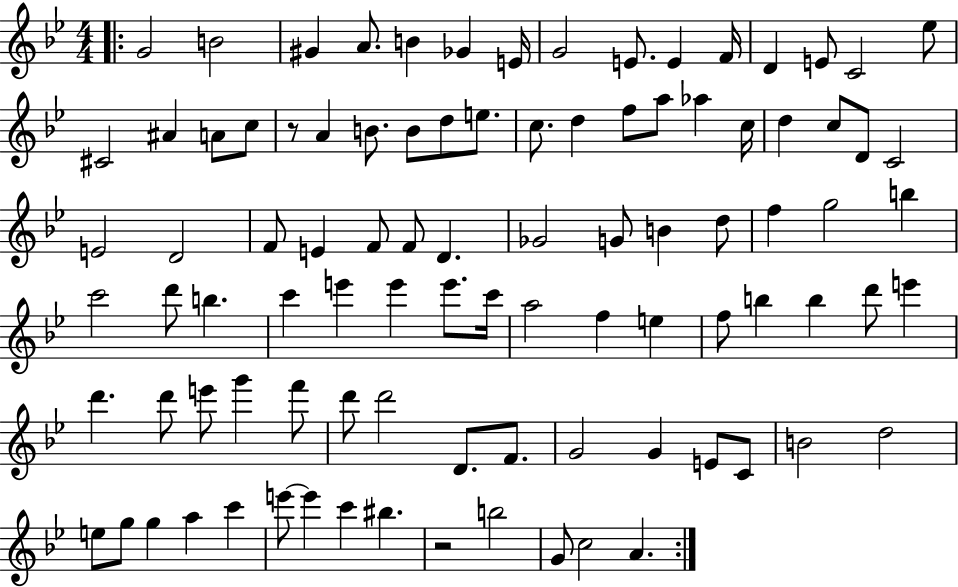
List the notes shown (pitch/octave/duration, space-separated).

G4/h B4/h G#4/q A4/e. B4/q Gb4/q E4/s G4/h E4/e. E4/q F4/s D4/q E4/e C4/h Eb5/e C#4/h A#4/q A4/e C5/e R/e A4/q B4/e. B4/e D5/e E5/e. C5/e. D5/q F5/e A5/e Ab5/q C5/s D5/q C5/e D4/e C4/h E4/h D4/h F4/e E4/q F4/e F4/e D4/q. Gb4/h G4/e B4/q D5/e F5/q G5/h B5/q C6/h D6/e B5/q. C6/q E6/q E6/q E6/e. C6/s A5/h F5/q E5/q F5/e B5/q B5/q D6/e E6/q D6/q. D6/e E6/e G6/q F6/e D6/e D6/h D4/e. F4/e. G4/h G4/q E4/e C4/e B4/h D5/h E5/e G5/e G5/q A5/q C6/q E6/e E6/q C6/q B#5/q. R/h B5/h G4/e C5/h A4/q.